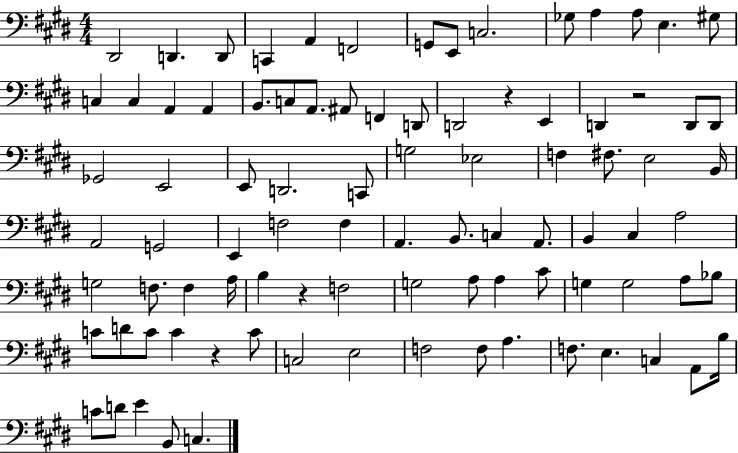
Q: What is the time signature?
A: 4/4